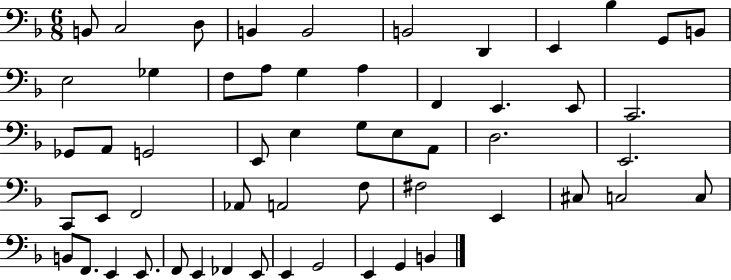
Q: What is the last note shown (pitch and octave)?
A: B2